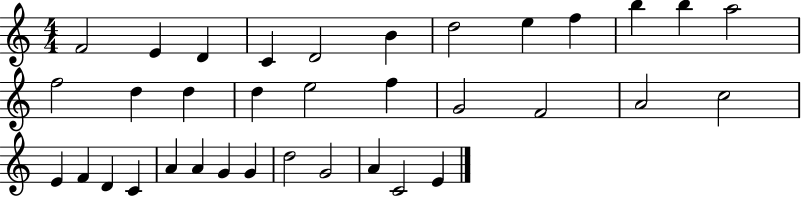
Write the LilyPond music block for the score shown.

{
  \clef treble
  \numericTimeSignature
  \time 4/4
  \key c \major
  f'2 e'4 d'4 | c'4 d'2 b'4 | d''2 e''4 f''4 | b''4 b''4 a''2 | \break f''2 d''4 d''4 | d''4 e''2 f''4 | g'2 f'2 | a'2 c''2 | \break e'4 f'4 d'4 c'4 | a'4 a'4 g'4 g'4 | d''2 g'2 | a'4 c'2 e'4 | \break \bar "|."
}